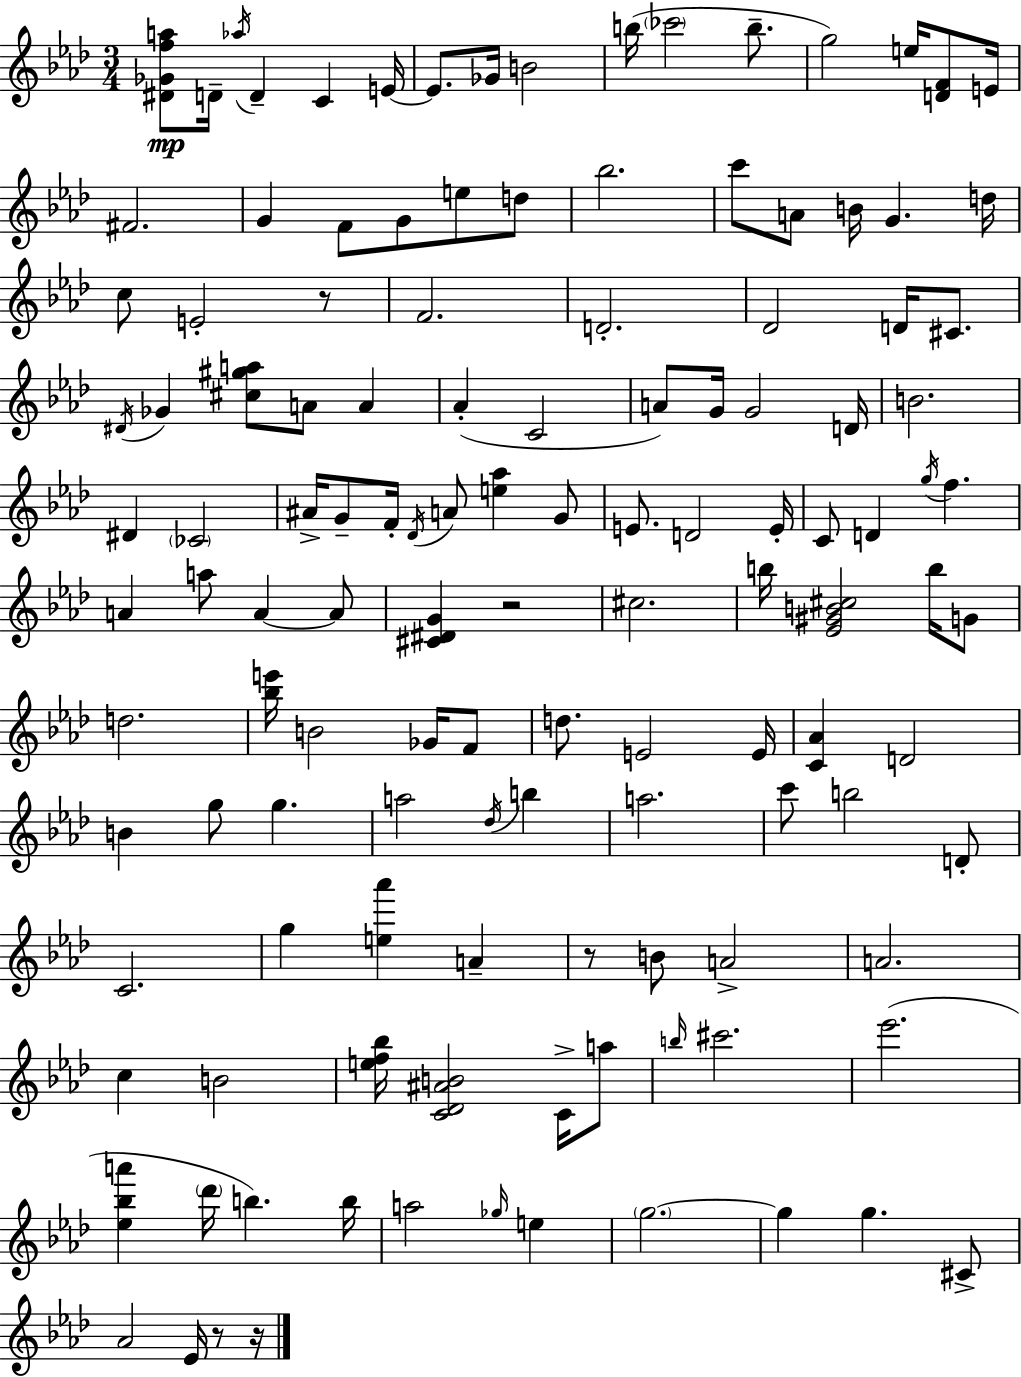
[D#4,Gb4,F5,A5]/e D4/s {Ab5/s} D4/q C4/q E4/s E4/e. Gb4/s B4/h B5/s Cb6/h B5/e. G5/h E5/s [D4,F4]/e E4/s F#4/h. G4/q F4/e G4/e E5/e D5/e Bb5/h. C6/e A4/e B4/s G4/q. D5/s C5/e E4/h R/e F4/h. D4/h. Db4/h D4/s C#4/e. {D#4/s} Gb4/q [C#5,G#5,A5]/e A4/e A4/q Ab4/q C4/h A4/e G4/s G4/h D4/s B4/h. D#4/q Cb4/h A#4/s G4/e F4/s {Db4/s} A4/e [E5,Ab5]/q G4/e E4/e. D4/h E4/s C4/e D4/q {G5/s} F5/q. A4/q A5/e A4/q A4/e [C#4,D#4,G4]/q R/h C#5/h. B5/s [Eb4,G#4,B4,C#5]/h B5/s G4/e D5/h. [Bb5,E6]/s B4/h Gb4/s F4/e D5/e. E4/h E4/s [C4,Ab4]/q D4/h B4/q G5/e G5/q. A5/h {Db5/s} B5/q A5/h. C6/e B5/h D4/e C4/h. G5/q [E5,Ab6]/q A4/q R/e B4/e A4/h A4/h. C5/q B4/h [E5,F5,Bb5]/s [C4,Db4,A#4,B4]/h C4/s A5/e {B5/s} C#6/h. Eb6/h. [Eb5,Bb5,A6]/q Db6/s B5/q. B5/s A5/h {Gb5/s} E5/q G5/h. G5/q G5/q. C#4/e Ab4/h Eb4/s R/e R/s